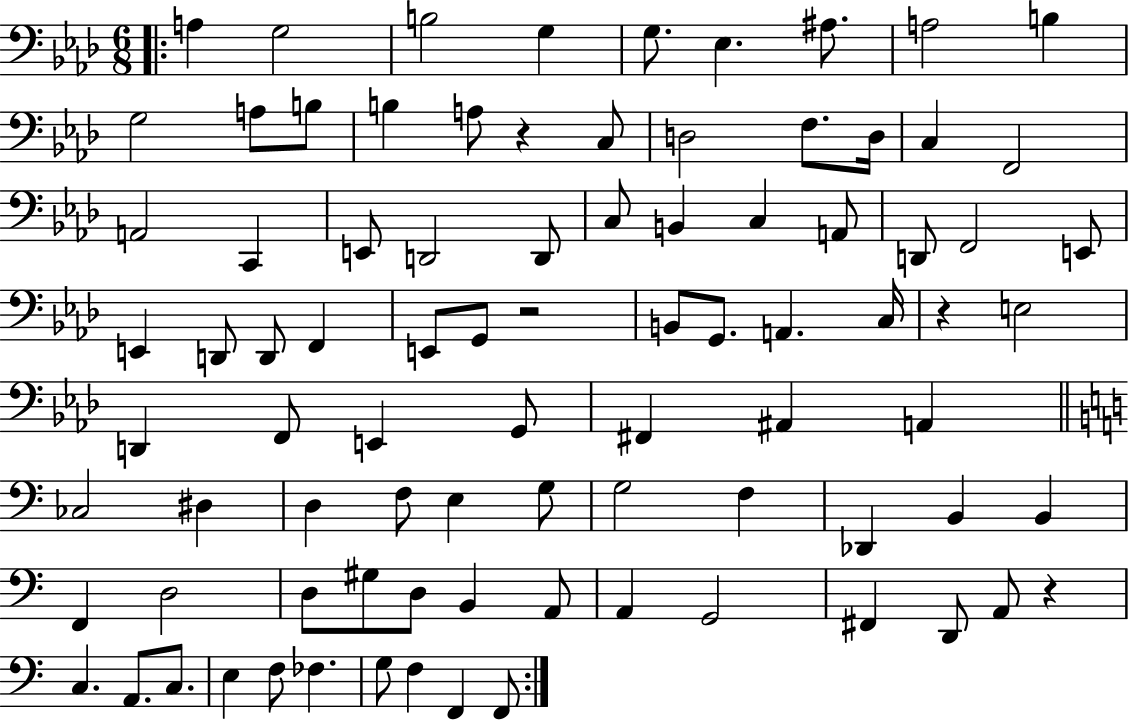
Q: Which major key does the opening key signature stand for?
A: Ab major